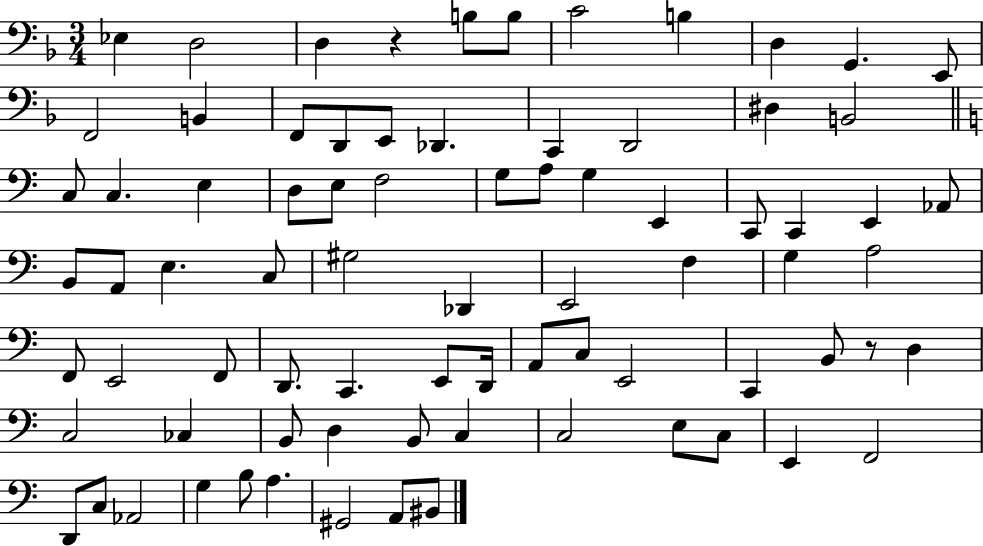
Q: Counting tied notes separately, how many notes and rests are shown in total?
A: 79